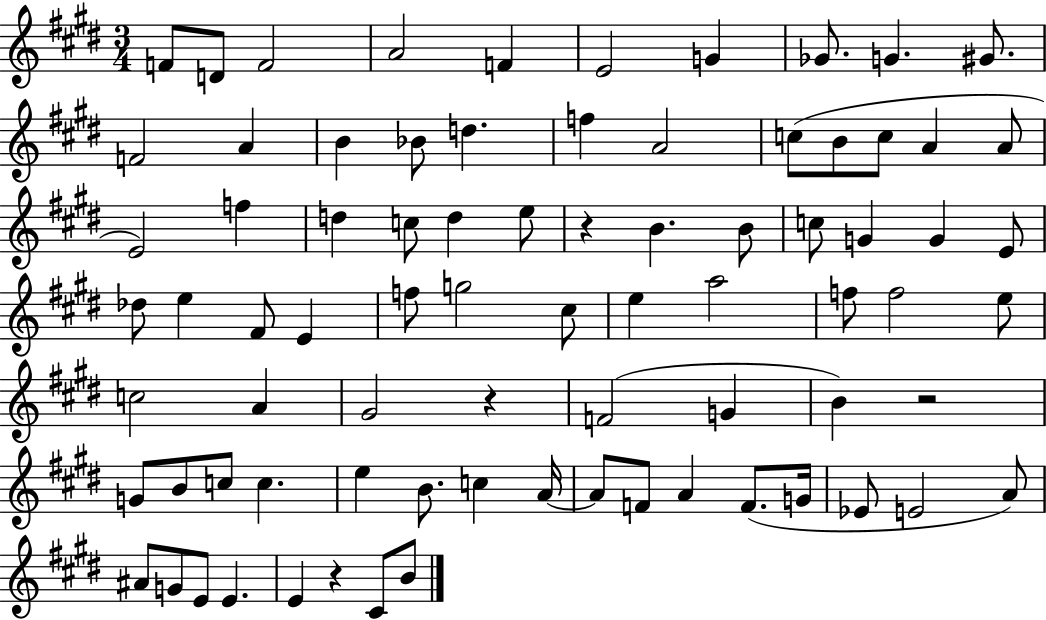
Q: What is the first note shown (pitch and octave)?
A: F4